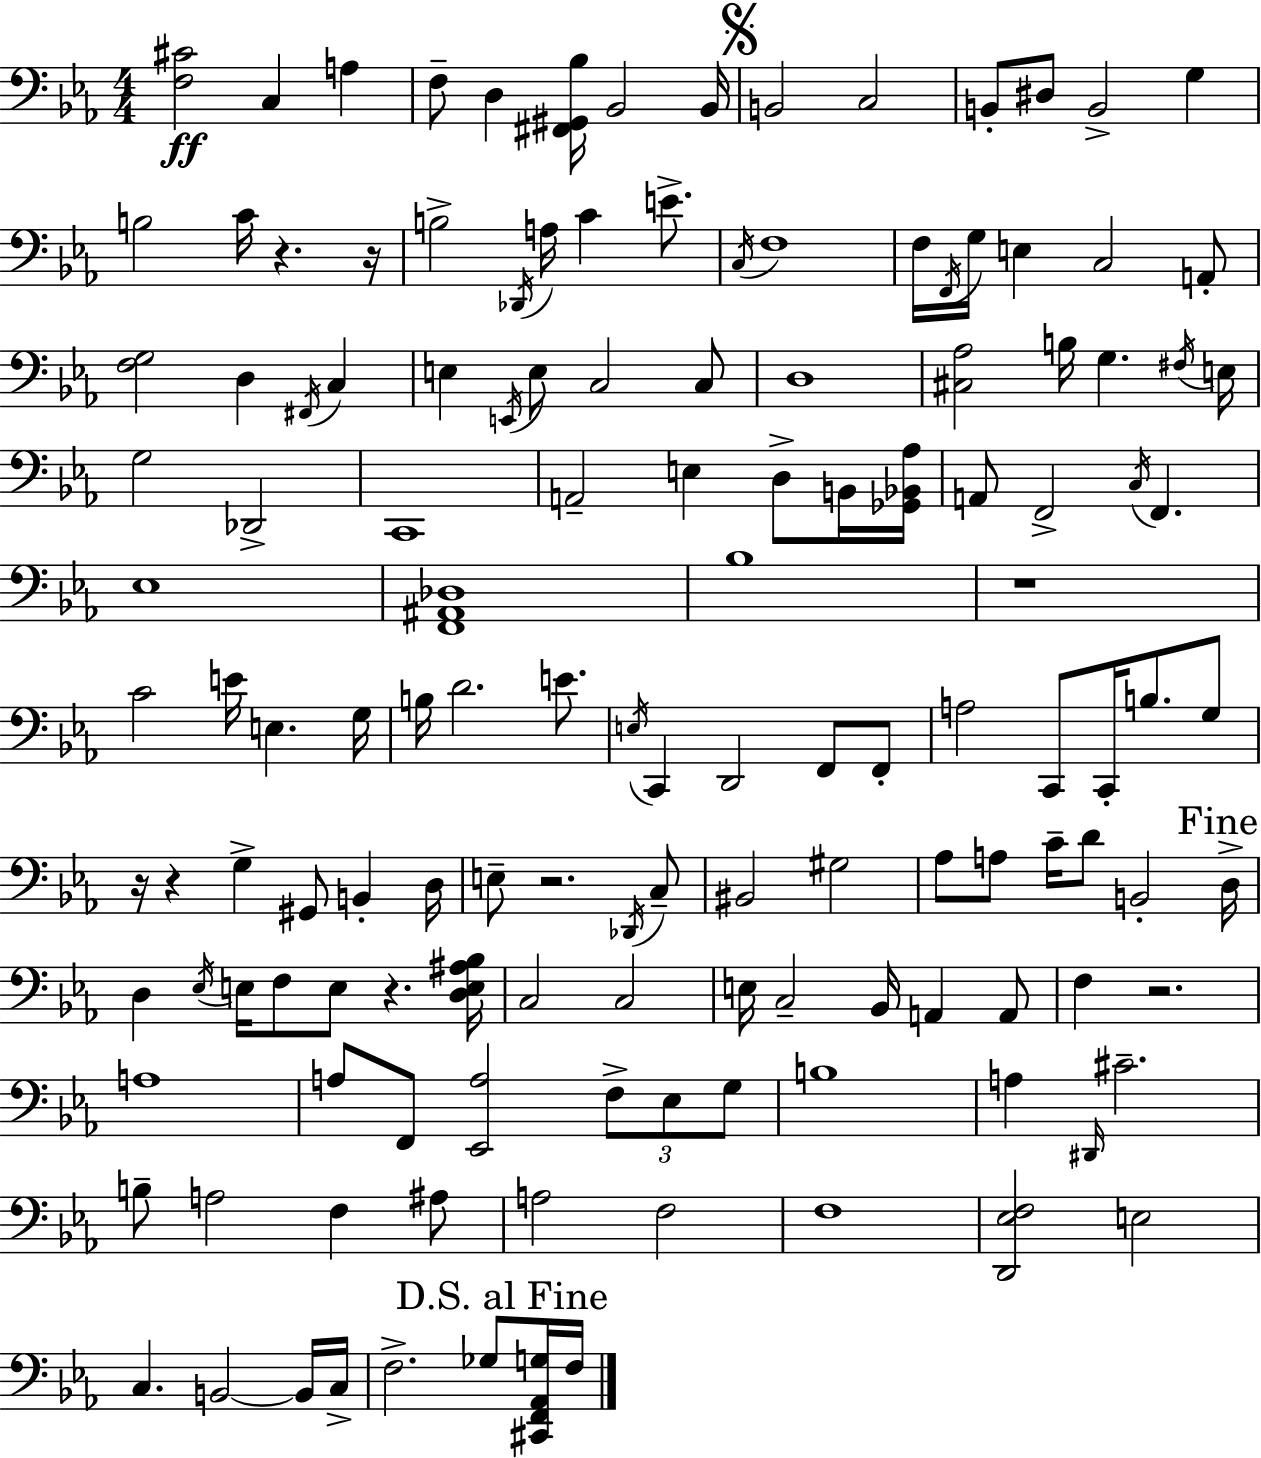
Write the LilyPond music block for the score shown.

{
  \clef bass
  \numericTimeSignature
  \time 4/4
  \key ees \major
  <f cis'>2\ff c4 a4 | f8-- d4 <fis, gis, bes>16 bes,2 bes,16 | \mark \markup { \musicglyph "scripts.segno" } b,2 c2 | b,8-. dis8 b,2-> g4 | \break b2 c'16 r4. r16 | b2-> \acciaccatura { des,16 } a16 c'4 e'8.-> | \acciaccatura { c16 } f1 | f16 \acciaccatura { f,16 } g16 e4 c2 a,8-. | \break <f g>2 d4 \acciaccatura { fis,16 } c4 | e4 \acciaccatura { e,16 } e8 c2 c8 | d1 | <cis aes>2 b16 g4. \acciaccatura { fis16 } e16 | \break g2 des,2-> | c,1 | a,2-- e4 d8-> b,16 <ges, bes, aes>16 | a,8 f,2-> \acciaccatura { c16 } f,4. | \break ees1 | <f, ais, des>1 | bes1 | r1 | \break c'2 e'16 e4. g16 | b16 d'2. e'8. | \acciaccatura { e16 } c,4 d,2 f,8 f,8-. | a2 c,8 c,16-. b8. g8 | \break r16 r4 g4-> gis,8 b,4-. d16 | e8-- r2. \acciaccatura { des,16 } c8-- | bis,2 gis2 | aes8 a8 c'16-- d'8 b,2-. d16-> | \break \once \override Score.RehearsalMark.break-visibility = #begin-of-line-invisible \once \override Score.RehearsalMark.self-alignment-X = #RIGHT \mark "Fine" d4 \acciaccatura { ees16 } e16 f8 e8 r4. <d e ais bes>16 | c2 c2 | e16 c2-- bes,16 a,4 a,8 | f4 r2. | \break a1 | a8 f,8 <ees, a>2 \tuplet 3/2 { f8-> ees8 g8 } | b1 | a4 \grace { dis,16 } cis'2.-- | \break b8-- a2 f4 ais8 | a2 f2 | f1 | <d, ees f>2 e2 | \break c4. b,2~ b,16 c16-> | f2.-> ges8 <cis, f, aes, g>16 f16 | \once \override Score.RehearsalMark.break-visibility = #begin-of-line-invisible \once \override Score.RehearsalMark.self-alignment-X = #RIGHT \mark "D.S. al Fine" \bar "|."
}